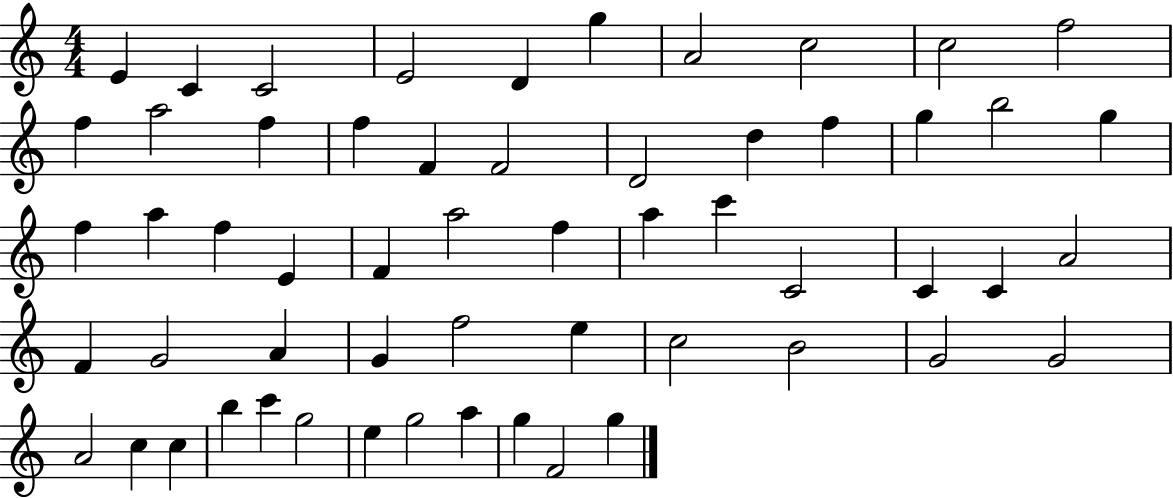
{
  \clef treble
  \numericTimeSignature
  \time 4/4
  \key c \major
  e'4 c'4 c'2 | e'2 d'4 g''4 | a'2 c''2 | c''2 f''2 | \break f''4 a''2 f''4 | f''4 f'4 f'2 | d'2 d''4 f''4 | g''4 b''2 g''4 | \break f''4 a''4 f''4 e'4 | f'4 a''2 f''4 | a''4 c'''4 c'2 | c'4 c'4 a'2 | \break f'4 g'2 a'4 | g'4 f''2 e''4 | c''2 b'2 | g'2 g'2 | \break a'2 c''4 c''4 | b''4 c'''4 g''2 | e''4 g''2 a''4 | g''4 f'2 g''4 | \break \bar "|."
}